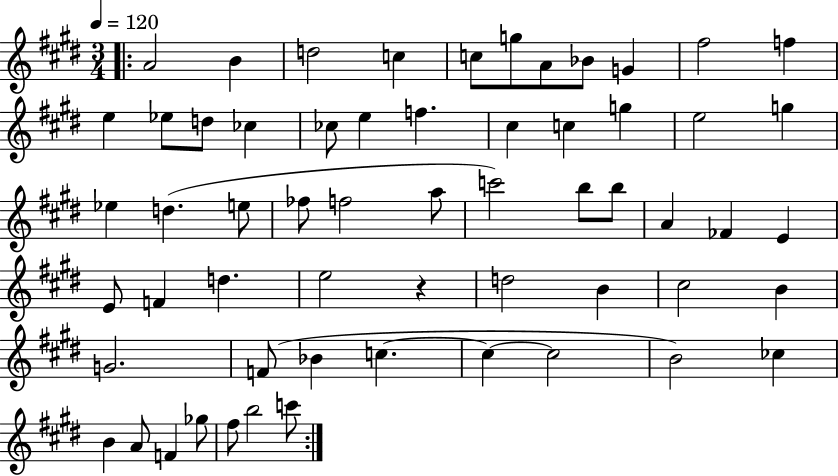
A4/h B4/q D5/h C5/q C5/e G5/e A4/e Bb4/e G4/q F#5/h F5/q E5/q Eb5/e D5/e Cb5/q Cb5/e E5/q F5/q. C#5/q C5/q G5/q E5/h G5/q Eb5/q D5/q. E5/e Fb5/e F5/h A5/e C6/h B5/e B5/e A4/q Fb4/q E4/q E4/e F4/q D5/q. E5/h R/q D5/h B4/q C#5/h B4/q G4/h. F4/e Bb4/q C5/q. C5/q C5/h B4/h Cb5/q B4/q A4/e F4/q Gb5/e F#5/e B5/h C6/e